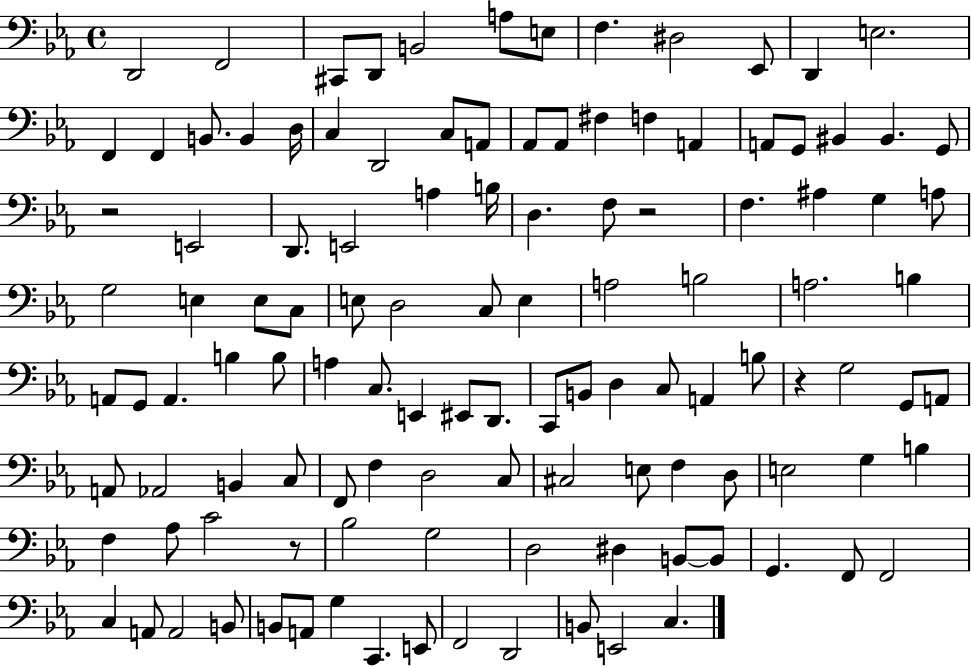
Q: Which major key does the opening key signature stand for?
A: Eb major